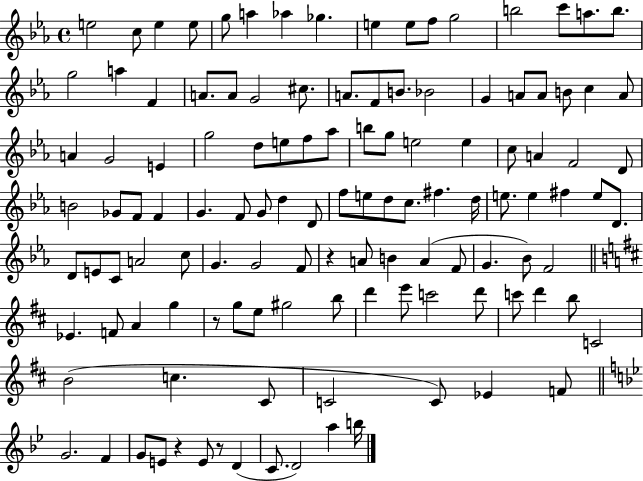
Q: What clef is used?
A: treble